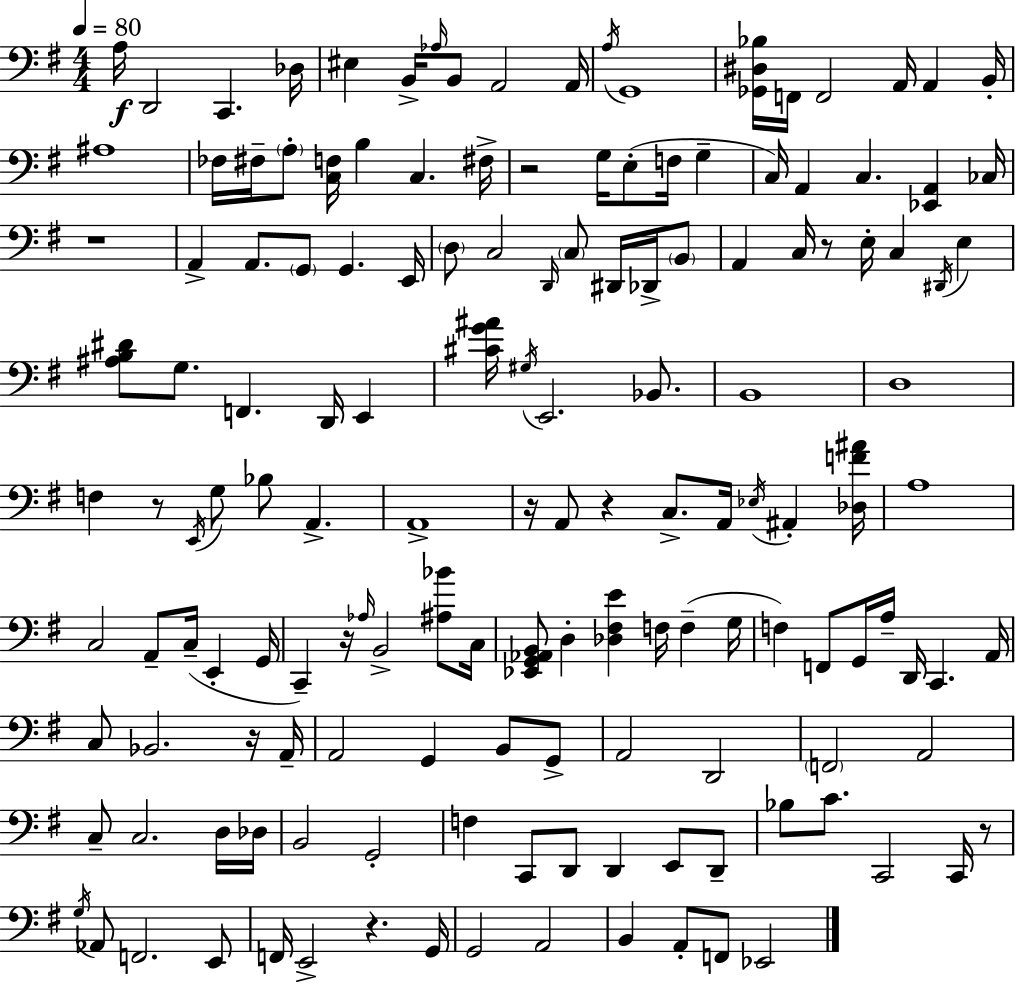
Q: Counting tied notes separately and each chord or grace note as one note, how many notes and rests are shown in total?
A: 150